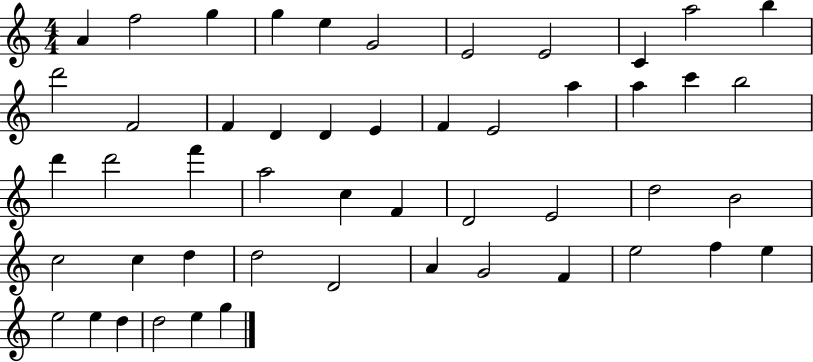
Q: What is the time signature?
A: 4/4